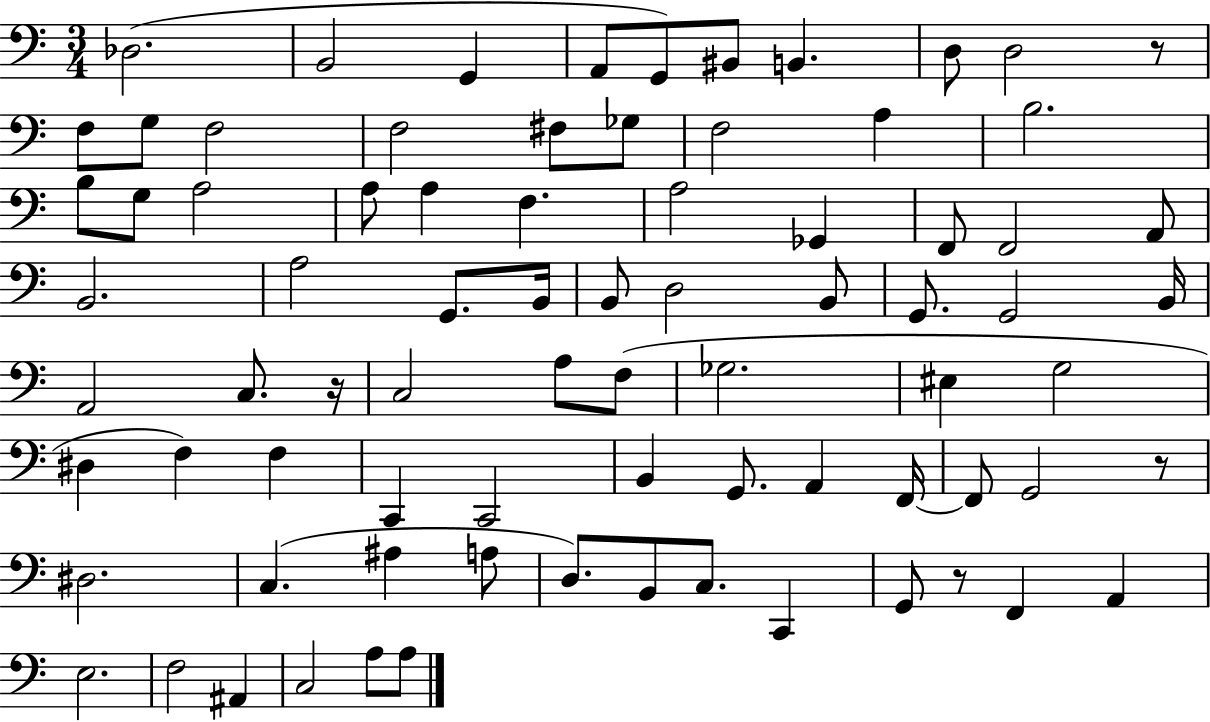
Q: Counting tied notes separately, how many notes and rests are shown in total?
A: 79